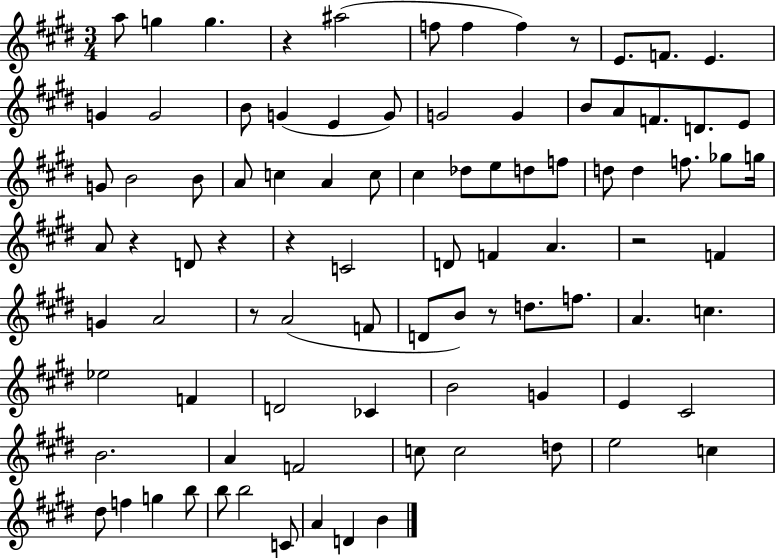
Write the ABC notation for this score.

X:1
T:
M:3/4
L:1/8
K:E
a =g2 =g3 | z2 (^a4 | =f =f2 =f2) z | E3/2 =F3/2 E3 |
=G2 =G4 | B (=G2 E2 =G) | =G4 =G2 | B A =F3/2 =D3/2 E |
=G B4 B | A =c2 A2 =c | c2 _d e =d =f | =d =d2 =f3/2 _g =g/2 |
A z2 =D z2 | z2 =C4 | =D =F2 A3 | z4 =F2 |
=G2 A4 | z (A4 =F | =D B) z =d3/2 =f3/2 | A3 =c3 |
_e4 =F2 | =D4 _C2 | B4 =G2 | E2 C4 |
B6 | A2 =F4 | =c =c4 =d | e4 =c2 |
d =f2 =g2 b | b b4 =C | A2 =D2 B2 |]